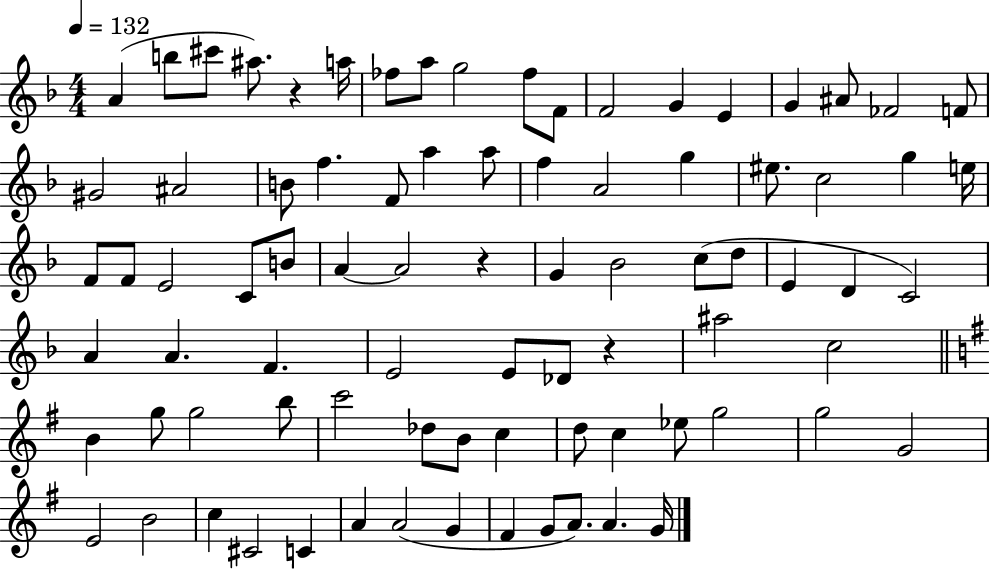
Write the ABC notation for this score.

X:1
T:
M:4/4
L:1/8
Q:1/4=132
K:F
(A2 =b ^c' ^a3/2) z2 =a/2 | _f a g4 _f =F | F4 G2 E2 | G2 ^A _F4 =F |
^G4 ^A4 | =B f3 F a2 a | f2 A4 g2 | ^e3/2 c4 g2 =e/2 |
F F E4 C =B | A2- A4 z2 | G2 B4 (c d | E2 D2 C4) |
A2 A3 F3 | E4 E _D z2 | ^a4 c4 ||
K:G
B2 g g4 b | c'4 _d B c2 | d c2 _e g4 | g4 G4 |
E4 B4 | c2 ^C4 =C2 | A2 (A4 G2 | F2 G A3/2) A3 G/2 |]